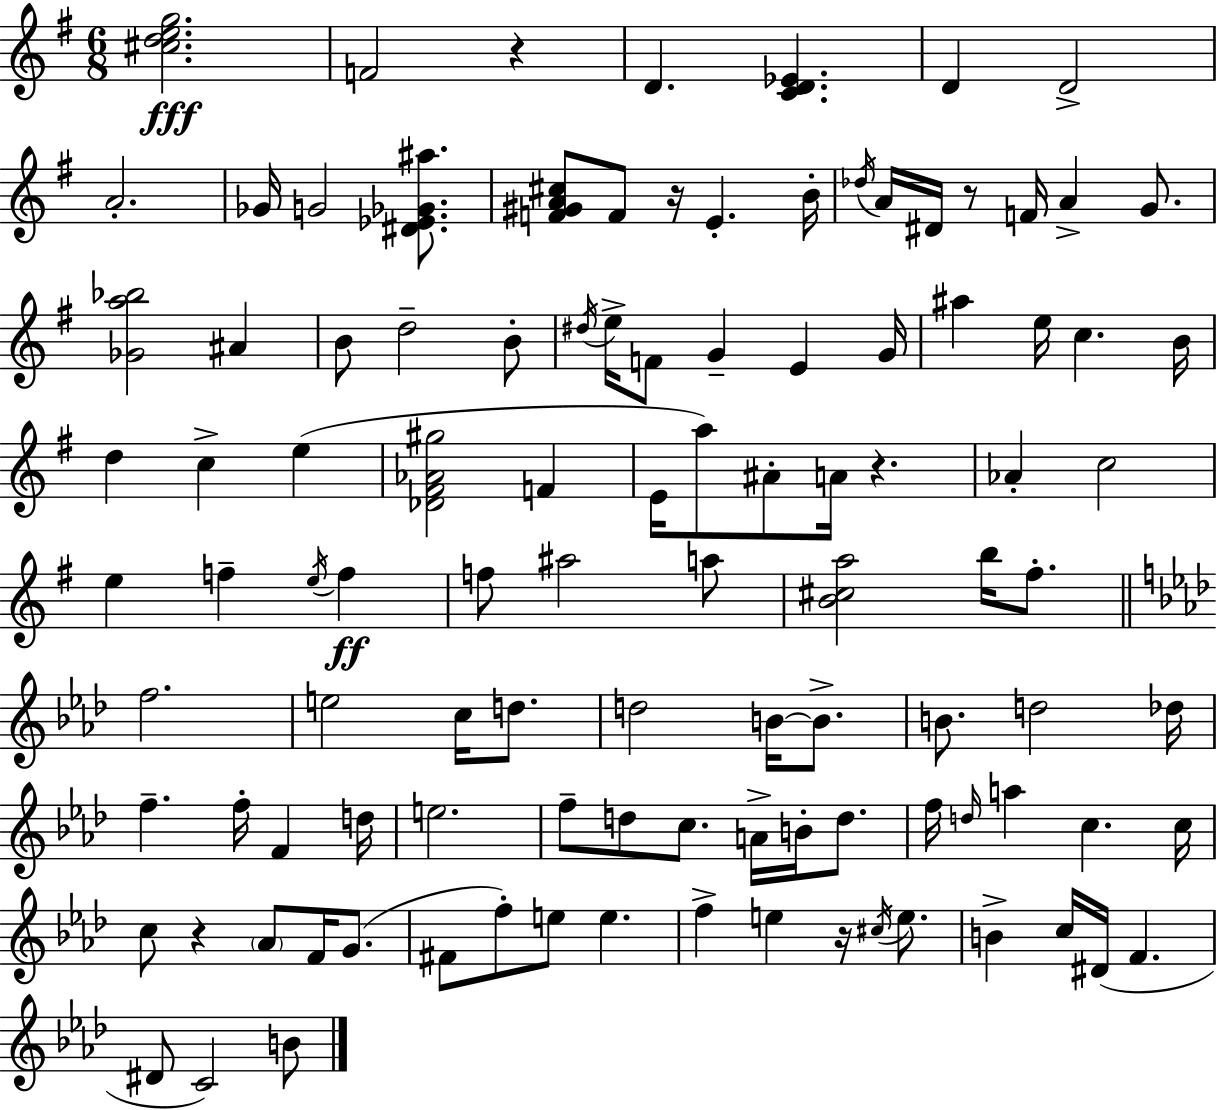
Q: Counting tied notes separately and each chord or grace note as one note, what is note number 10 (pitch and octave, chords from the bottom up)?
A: [D#4,Eb4,Gb4,A#5]